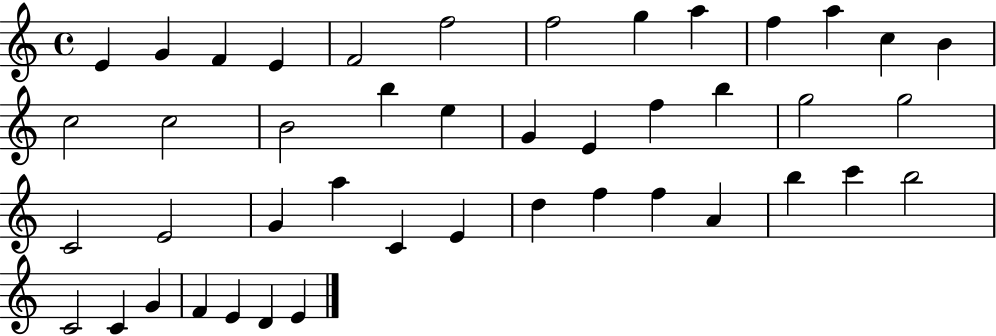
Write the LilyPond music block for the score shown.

{
  \clef treble
  \time 4/4
  \defaultTimeSignature
  \key c \major
  e'4 g'4 f'4 e'4 | f'2 f''2 | f''2 g''4 a''4 | f''4 a''4 c''4 b'4 | \break c''2 c''2 | b'2 b''4 e''4 | g'4 e'4 f''4 b''4 | g''2 g''2 | \break c'2 e'2 | g'4 a''4 c'4 e'4 | d''4 f''4 f''4 a'4 | b''4 c'''4 b''2 | \break c'2 c'4 g'4 | f'4 e'4 d'4 e'4 | \bar "|."
}